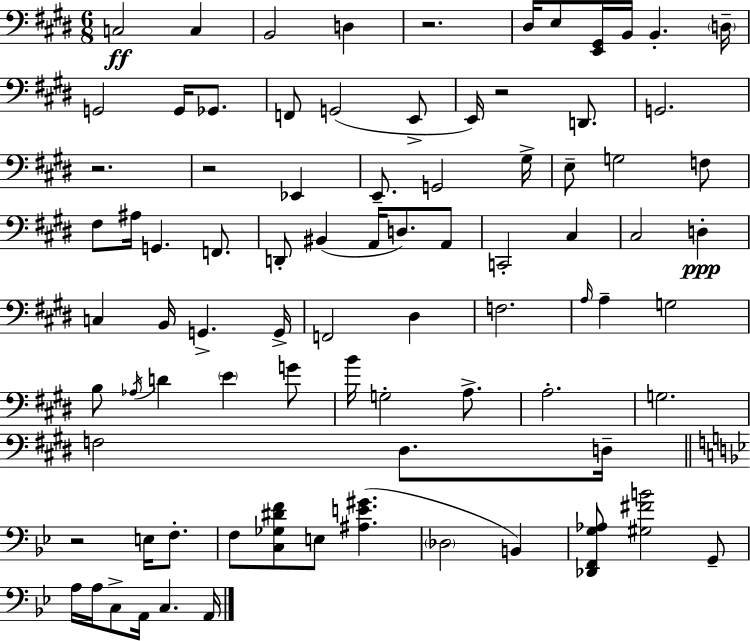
X:1
T:
M:6/8
L:1/8
K:E clef=bass
!ff!=C,4 =C,2 | B,,4 =D,2 | z6 | D,/2 E, [E,,G,,]/2 B,,/2 .B,,3 !tenuto!=D,/2 |
=G,,4 =G,,/2 _G,,3/2 | =F,, (=G,,4 !accent!E,, | E,,/2) z4 =D,,3/2 | =G,,6 |
z6 | z4 _E,,2 | !tenuto!E,,3/2 =G,,4 !accent!^G,/2 | !tenuto!E, =G,4 =F, |
F, ^A,/2 =G,,3 =F,,3/2 | .=D,, (^B,,2 A,,/2 =D,3/2) A,, | .=C,,4 ^C,2 | C,4 !ppp!.=D,2 |
=C,2 B,,/2 !accent!=G,,3 !accent!=G,,/2 | =F,,4 D,2 | =F,6 | {A,/2} !tenuto!A,2 =G,4 |
B, {/_A,/2} =D2 E2 =G | B/2 .=G,4 !accent!A,3/2 | .A,6 | =G,6 |
=F,4 D,3/2 !tenuto!=D,/2 ||
K:Bb clef=bass
z4 =E,/2 .F,3/2 | F, [C,_G,^DF] =E, ([^A,=E^G]3 | _D,4 =B,,2) | [_D,,F,,G,_A,] [^G,^F=B]4 !tenuto!=G,, |
A,/2 A,/2 !accent!C, A,,/2 C,3 A,,/2 |]